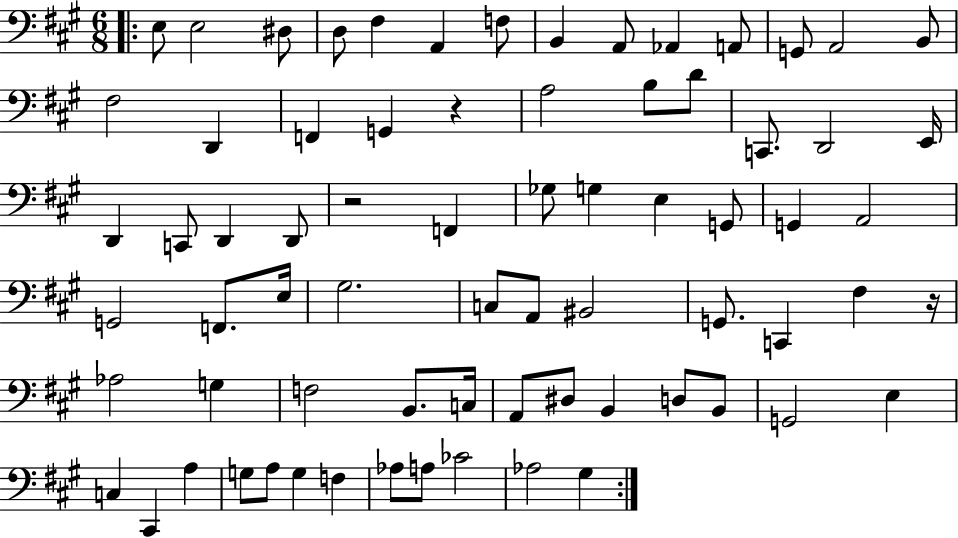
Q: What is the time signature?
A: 6/8